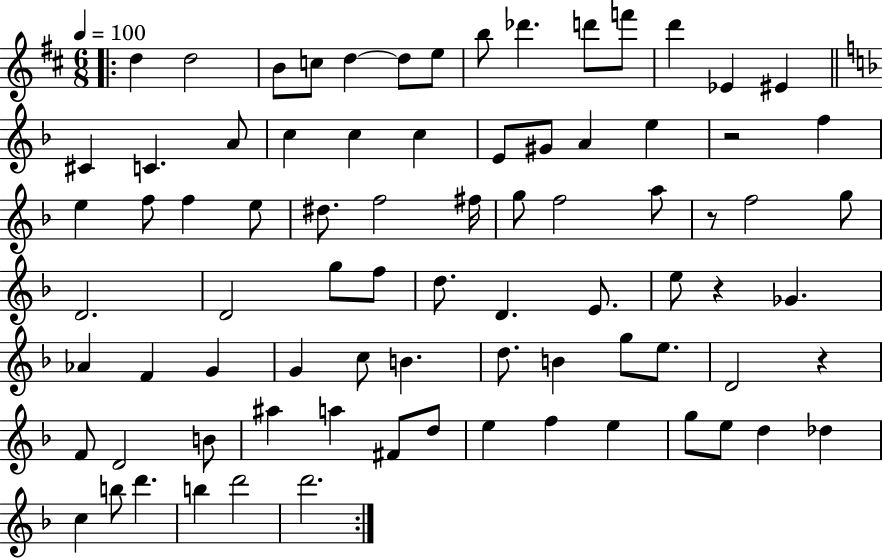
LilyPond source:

{
  \clef treble
  \numericTimeSignature
  \time 6/8
  \key d \major
  \tempo 4 = 100
  \repeat volta 2 { \bar ".|:" d''4 d''2 | b'8 c''8 d''4~ d''8 e''8 | b''8 des'''4. d'''8 f'''8 | d'''4 ees'4 eis'4 | \break \bar "||" \break \key d \minor cis'4 c'4. a'8 | c''4 c''4 c''4 | e'8 gis'8 a'4 e''4 | r2 f''4 | \break e''4 f''8 f''4 e''8 | dis''8. f''2 fis''16 | g''8 f''2 a''8 | r8 f''2 g''8 | \break d'2. | d'2 g''8 f''8 | d''8. d'4. e'8. | e''8 r4 ges'4. | \break aes'4 f'4 g'4 | g'4 c''8 b'4. | d''8. b'4 g''8 e''8. | d'2 r4 | \break f'8 d'2 b'8 | ais''4 a''4 fis'8 d''8 | e''4 f''4 e''4 | g''8 e''8 d''4 des''4 | \break c''4 b''8 d'''4. | b''4 d'''2 | d'''2. | }
}